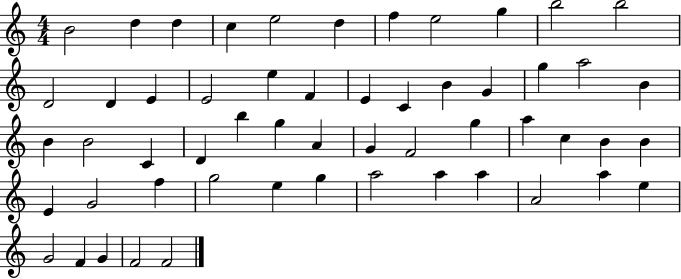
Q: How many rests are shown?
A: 0